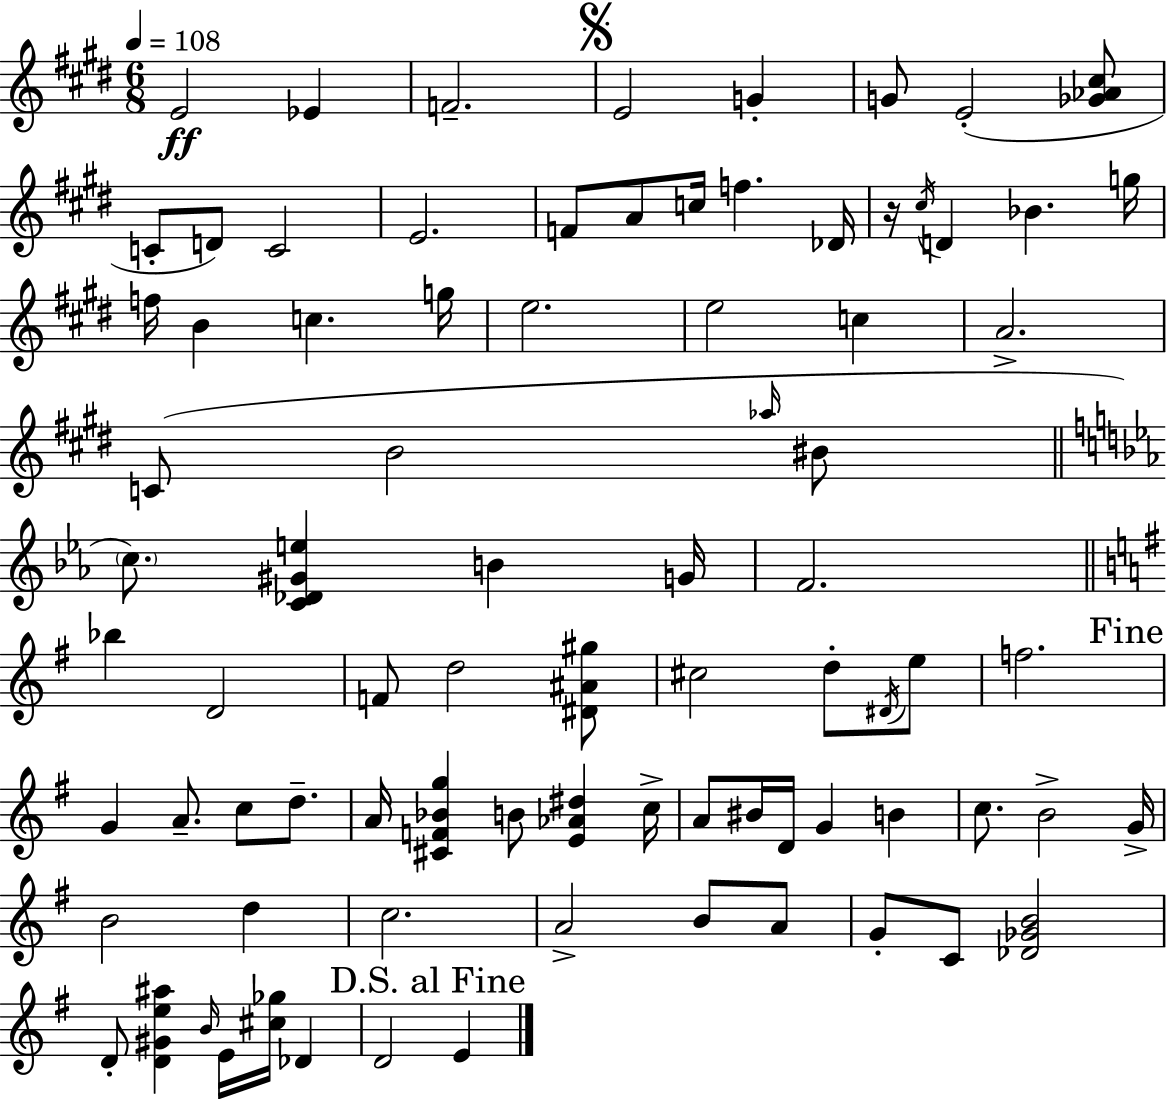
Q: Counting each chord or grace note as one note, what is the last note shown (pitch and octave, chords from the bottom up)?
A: E4